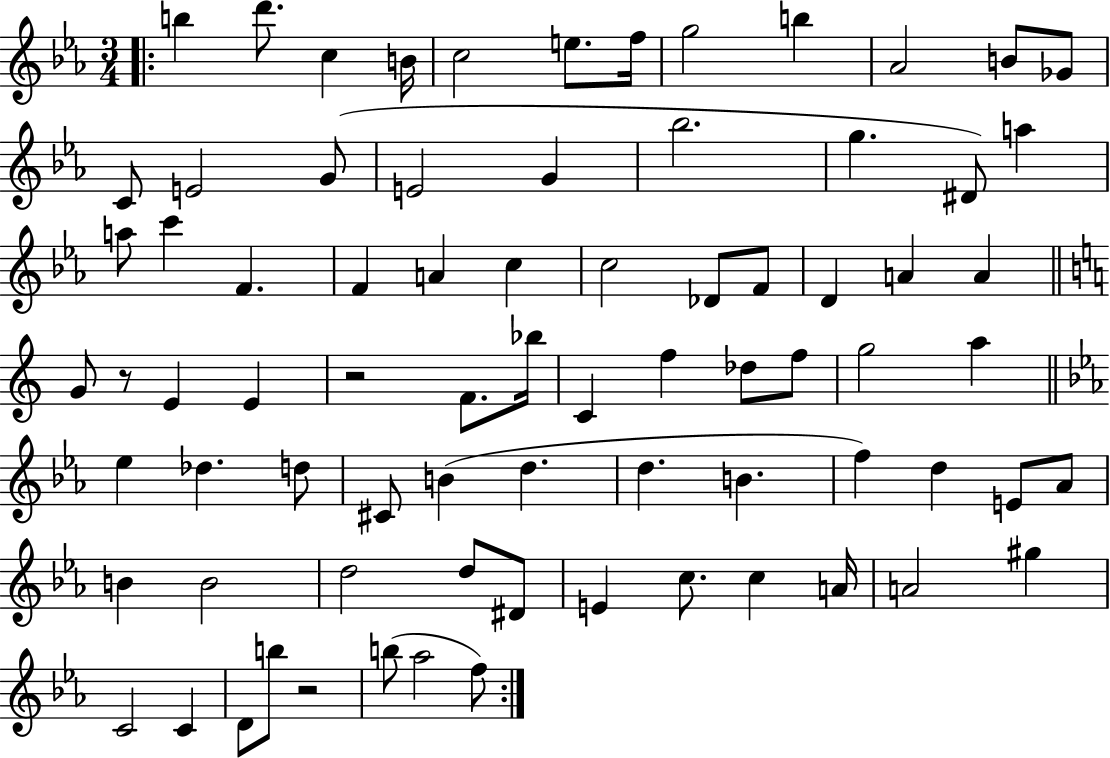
B5/q D6/e. C5/q B4/s C5/h E5/e. F5/s G5/h B5/q Ab4/h B4/e Gb4/e C4/e E4/h G4/e E4/h G4/q Bb5/h. G5/q. D#4/e A5/q A5/e C6/q F4/q. F4/q A4/q C5/q C5/h Db4/e F4/e D4/q A4/q A4/q G4/e R/e E4/q E4/q R/h F4/e. Bb5/s C4/q F5/q Db5/e F5/e G5/h A5/q Eb5/q Db5/q. D5/e C#4/e B4/q D5/q. D5/q. B4/q. F5/q D5/q E4/e Ab4/e B4/q B4/h D5/h D5/e D#4/e E4/q C5/e. C5/q A4/s A4/h G#5/q C4/h C4/q D4/e B5/e R/h B5/e Ab5/h F5/e